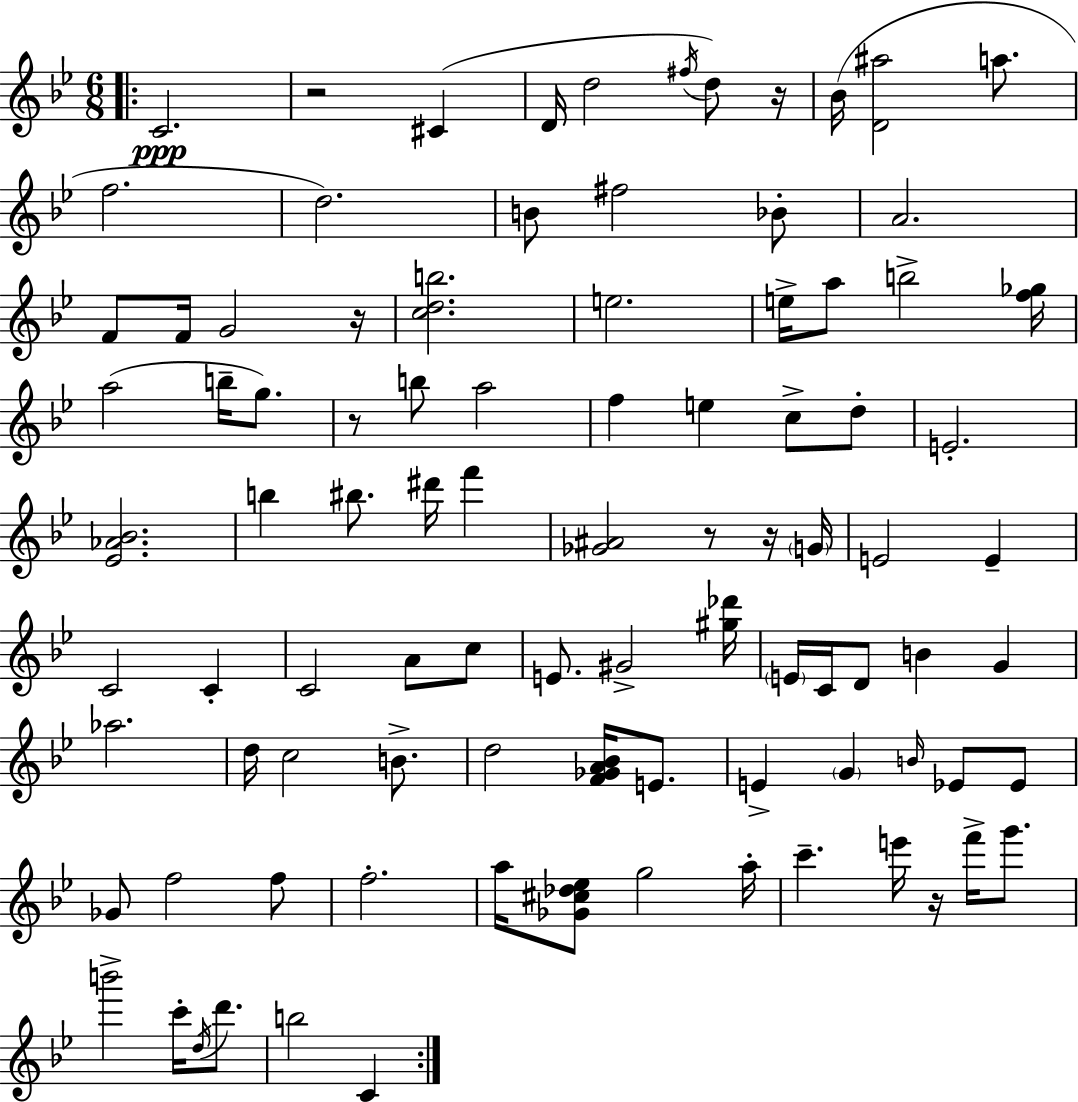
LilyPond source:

{
  \clef treble
  \numericTimeSignature
  \time 6/8
  \key g \minor
  \repeat volta 2 { \bar ".|:" c'2.\ppp | r2 cis'4( | d'16 d''2 \acciaccatura { fis''16 } d''8) r16 | bes'16( <d' ais''>2 a''8. | \break f''2. | d''2.) | b'8 fis''2 bes'8-. | a'2. | \break f'8 f'16 g'2 r16 | <c'' d'' b''>2. | e''2. | e''16-> a''8 b''2-> <f'' ges''>16 | \break a''2( b''16-- g''8.) | r8 b''8 a''2 | f''4 e''4 c''8-> d''8-. | e'2.-. | \break <ees' aes' bes'>2. | b''4 bis''8. dis'''16 f'''4 | <ges' ais'>2 r8 r16 \parenthesize g'16 | e'2 e'4-- | \break c'2 c'4-. | c'2 a'8 c''8 | e'8. gis'2-> <gis'' des'''>16 | \parenthesize e'16 c'16 d'8 b'4 g'4 | \break aes''2. | d''16 c''2 b'8.-> | d''2 <f' ges' a' bes'>16 e'8. | e'4-> \parenthesize g'4 \grace { b'16 } ees'8 ees'8 | \break ges'8 f''2 f''8 | f''2.-. | a''16 <ges' cis'' des'' ees''>8 g''2 a''16-. | c'''4.-- e'''16 r16 f'''16-> g'''8. | \break b'''2-> c'''16-. \acciaccatura { d''16 } d'''8. | b''2 c'4 | }
}